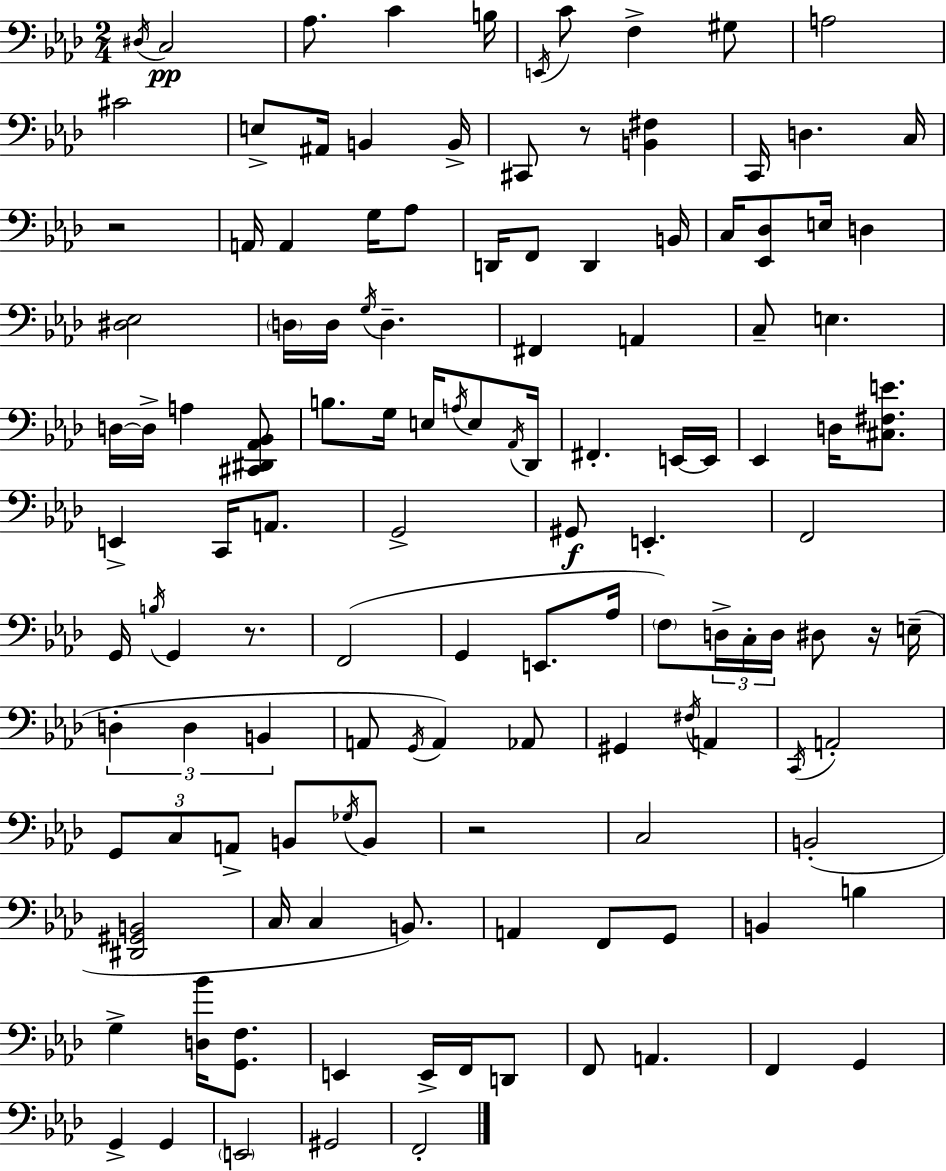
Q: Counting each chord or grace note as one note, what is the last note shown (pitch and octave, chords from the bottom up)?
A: F2